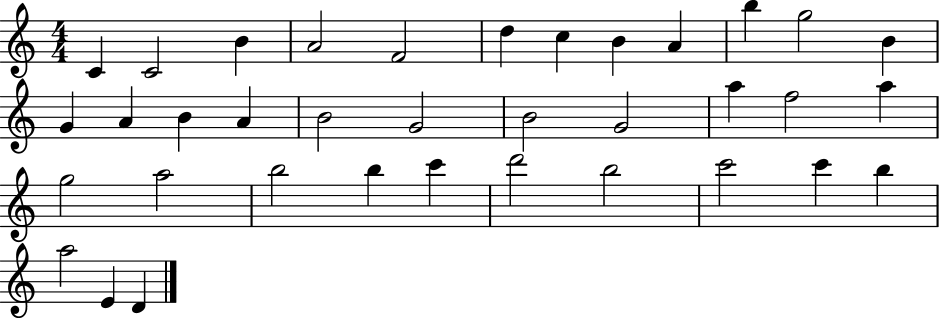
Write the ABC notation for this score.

X:1
T:
M:4/4
L:1/8
K:C
C2 C4 B2 | A4 F4 | d2 c2 B2 A2 | b2 g4 B2 |
G2 A2 B2 A2 | B4 G4 | B4 G4 | a2 f4 a2 |
g4 a4 | b4 b2 c'2 | d'4 b4 | c'4 c'2 b2 |
a4 E2 D2 |]